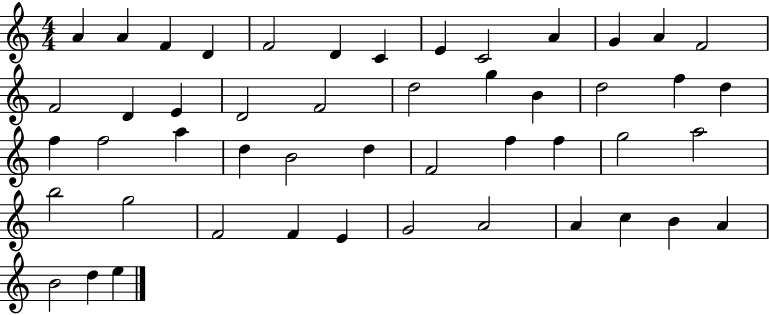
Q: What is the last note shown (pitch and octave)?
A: E5